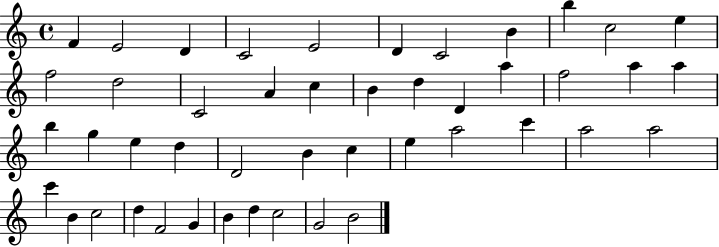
X:1
T:
M:C
L:1/8
K:C
F2 E4 D2 | C4 E4 | D2 C4 B2 | b2 c4 e2 |
f4 d4 | C4 A2 c2 | B2 d2 D2 a2 | f4 a2 a2 |
b2 g2 e2 d2 | D4 B2 c2 | e2 a4 c'2 | a4 a4 |
c'2 B2 c4 | d2 F4 G2 | B2 d2 c4 | G4 B4 |]